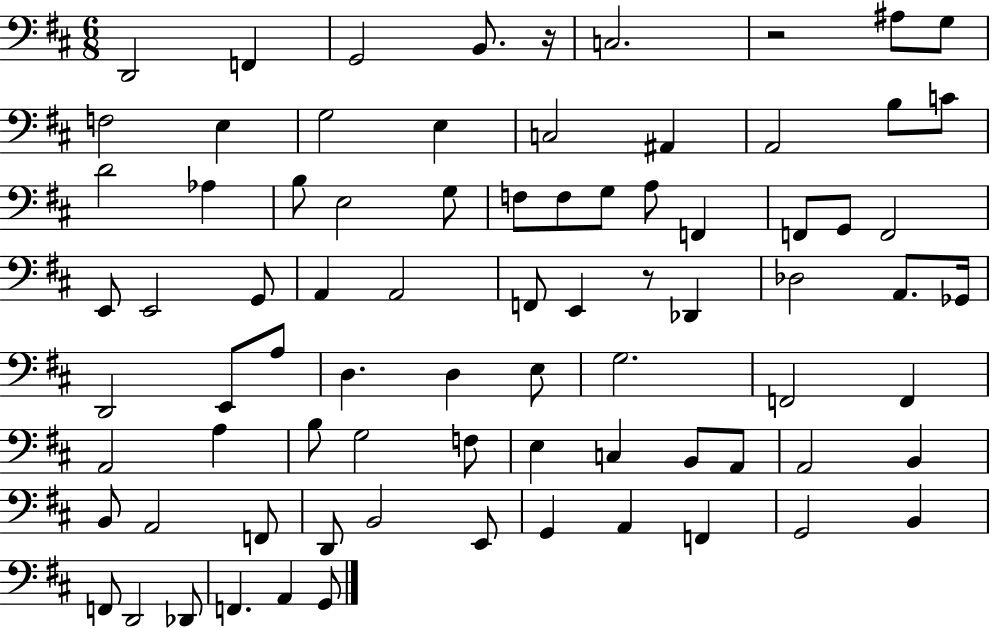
D2/h F2/q G2/h B2/e. R/s C3/h. R/h A#3/e G3/e F3/h E3/q G3/h E3/q C3/h A#2/q A2/h B3/e C4/e D4/h Ab3/q B3/e E3/h G3/e F3/e F3/e G3/e A3/e F2/q F2/e G2/e F2/h E2/e E2/h G2/e A2/q A2/h F2/e E2/q R/e Db2/q Db3/h A2/e. Gb2/s D2/h E2/e A3/e D3/q. D3/q E3/e G3/h. F2/h F2/q A2/h A3/q B3/e G3/h F3/e E3/q C3/q B2/e A2/e A2/h B2/q B2/e A2/h F2/e D2/e B2/h E2/e G2/q A2/q F2/q G2/h B2/q F2/e D2/h Db2/e F2/q. A2/q G2/e